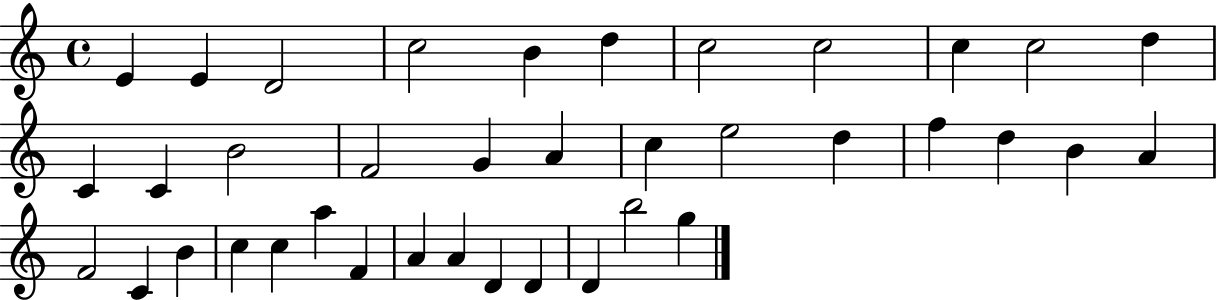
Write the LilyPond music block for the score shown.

{
  \clef treble
  \time 4/4
  \defaultTimeSignature
  \key c \major
  e'4 e'4 d'2 | c''2 b'4 d''4 | c''2 c''2 | c''4 c''2 d''4 | \break c'4 c'4 b'2 | f'2 g'4 a'4 | c''4 e''2 d''4 | f''4 d''4 b'4 a'4 | \break f'2 c'4 b'4 | c''4 c''4 a''4 f'4 | a'4 a'4 d'4 d'4 | d'4 b''2 g''4 | \break \bar "|."
}